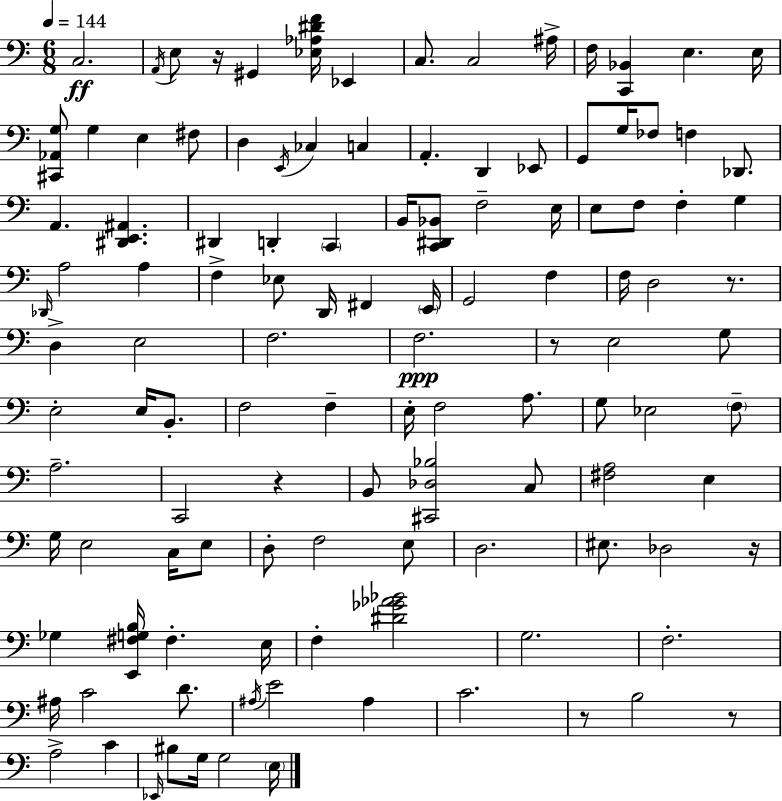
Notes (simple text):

C3/h. {A2/s} E3/e R/s G#2/q [Eb3,Ab3,D#4,F4]/s Eb2/q C3/e. C3/h A#3/s F3/s [C2,Bb2]/q E3/q. E3/s [C#2,Ab2,G3]/e G3/q E3/q F#3/e D3/q {E2/s} Cb3/q C3/q A2/q. D2/q Eb2/e G2/e G3/s Fb3/e F3/q Db2/e. A2/q. [D#2,E2,A#2]/q. D#2/q D2/q C2/q B2/s [C2,D#2,Bb2]/e F3/h E3/s E3/e F3/e F3/q G3/q {Db2/s} A3/h A3/q F3/q Eb3/e D2/s F#2/q E2/s G2/h F3/q F3/s D3/h R/e. D3/q E3/h F3/h. F3/h. R/e E3/h G3/e E3/h E3/s B2/e. F3/h F3/q E3/s F3/h A3/e. G3/e Eb3/h F3/e A3/h. C2/h R/q B2/e [C#2,Db3,Bb3]/h C3/e [F#3,A3]/h E3/q G3/s E3/h C3/s E3/e D3/e F3/h E3/e D3/h. E#3/e. Db3/h R/s Gb3/q [E2,F#3,G3,B3]/s F#3/q. E3/s F3/q [D#4,Gb4,Ab4,Bb4]/h G3/h. F3/h. A#3/s C4/h D4/e. {A#3/s} E4/h A#3/q C4/h. R/e B3/h R/e A3/h C4/q {Eb2/s} B#3/e G3/s G3/h E3/s